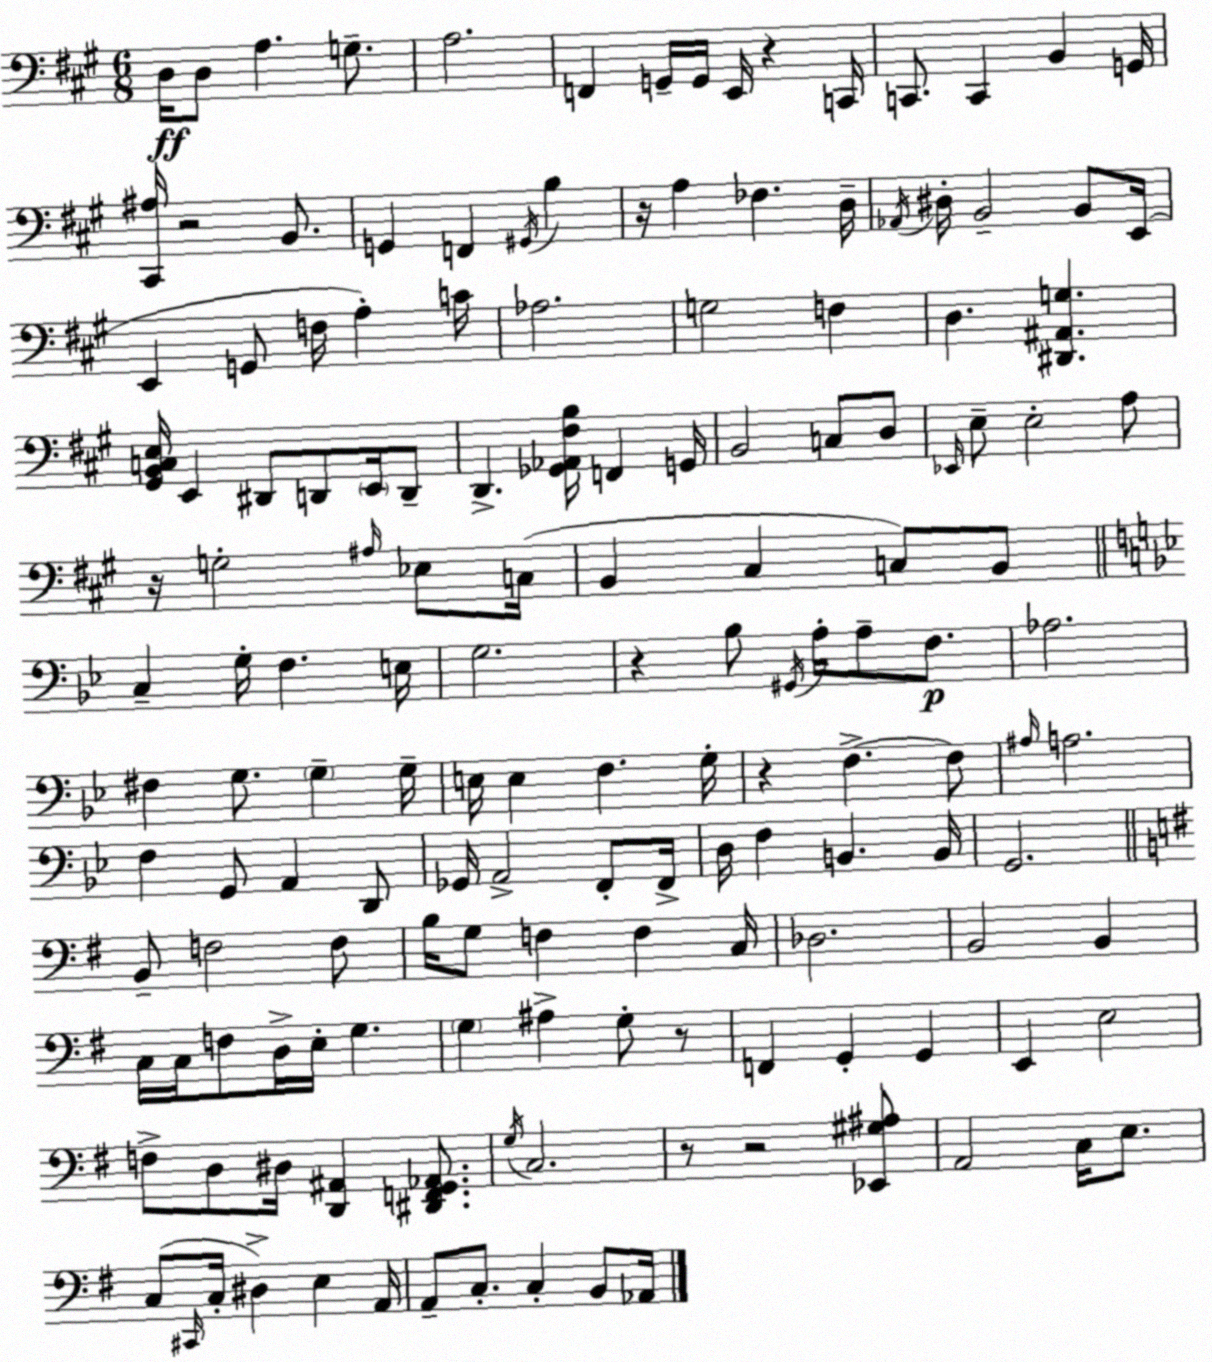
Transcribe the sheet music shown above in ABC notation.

X:1
T:
M:6/8
L:1/8
K:A clef=bass
!ff!D,/2 D, A,3 !tenuto!=G,3/2 | A,6 | =F,,2 !tenuto!=G,,/2 =G,,/2 E,,/2 z2 =C,,/2 | =C,,3/2 =C,,2 B,,2 =G,,/2 |
[C,,^A,]/2 z4 B,,3/2 | =G,,2 =F,,2 {/^G,,/2} B,2 | z/2 A,2 _F,3 !tenuto!D,/2 | {/_A,,/2} .^D,/2 !tenuto!B,,4 B,, (E,,/2 |
E,,2 =G,, =F,/2 .A,2) =C/2 | _A,6 | =G,4 =F,2 | D,3 [^D,,^A,,=G,]3 |
[G,,B,,=C,E,]/2 E,,2 ^D,, =D,, E,,/2 !tenuto!=D,, | !accent!D,,3 [_G,,_A,,F,B,]/2 =F,,2 =G,,/2 | B,,4 =C, D, | {_E,,/2} !tenuto!=E, .=E,4 A, |
z/2 .=G,4 {^A,/2} _E, (=C,/2 | B,,2 C,2 =C,) B,, ||
K:Bb clef=bass
!tenuto!C,2 .G,/2 F,3 =E,/2 | G,6 | z2 B, {/^G,,/2} .A,/2 !tenuto!A, !p!F,3/2 | _A,6 |
^F,2 G,3/2 !tenuto!G,2 !tenuto!G,/2 | =E,/2 =E,2 F,3 .G,/2 | z2 !accent!F,3- F, | {^A,/2} =A,6 |
F,2 G,, A,,2 D,, | _G,,/2 !accent!A,,4 .F,, !accent!F,,/2 | D,/2 F,2 =B,,3 =B,,/2 | G,,6 ||
K:Em clef=bass
!tenuto!B,, =F,4 =F, | B,/2 G, =F,2 =F,2 C,/2 | _D,6 | B,,4 B,,2 |
C,/2 C,/2 =F, !accent!D,/2 .E,/2 G,3 | G,2 !accent!^A,2 .G, z | =F,,2 .G,,2 G,,2 | E,,2 E,4 |
!accent!=F, D, ^D,/2 [=D,,^A,,]2 [^D,,=F,,G,,_A,,]3/2 | {/G,/2} C,6 | z z4 [_E,,^G,^A,] | A,,4 C,/2 E,3/2 |
(C, {^C,,/2} .=C,/2 !accent!^D,2) E,2 A,,/2 | !tenuto!A,, .C,3/2 .C,2 B,, _A,,/2 |]